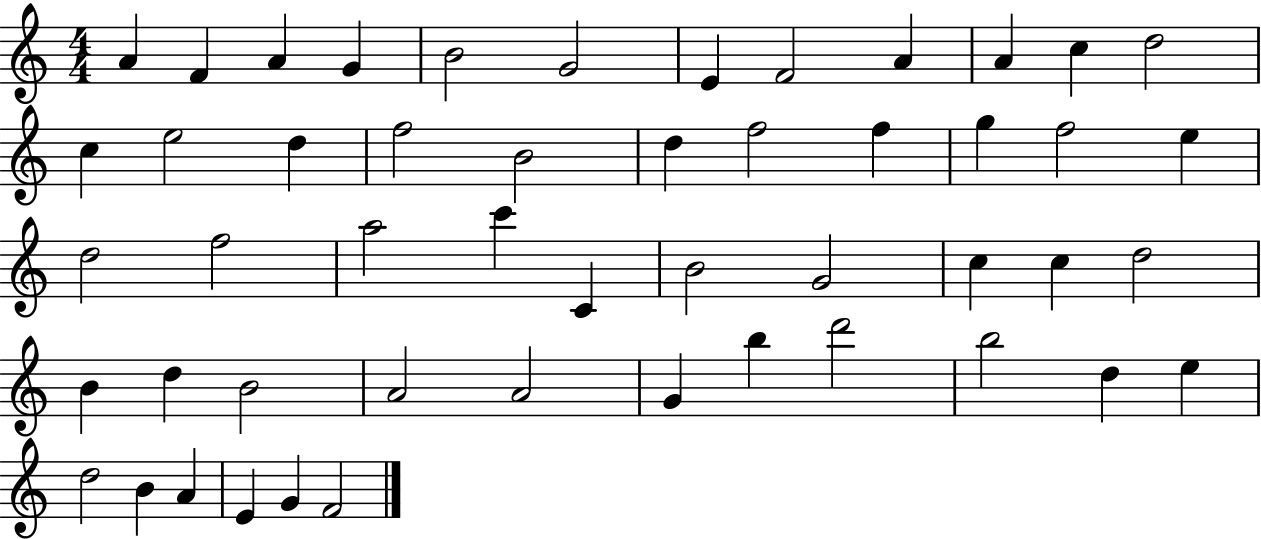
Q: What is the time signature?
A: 4/4